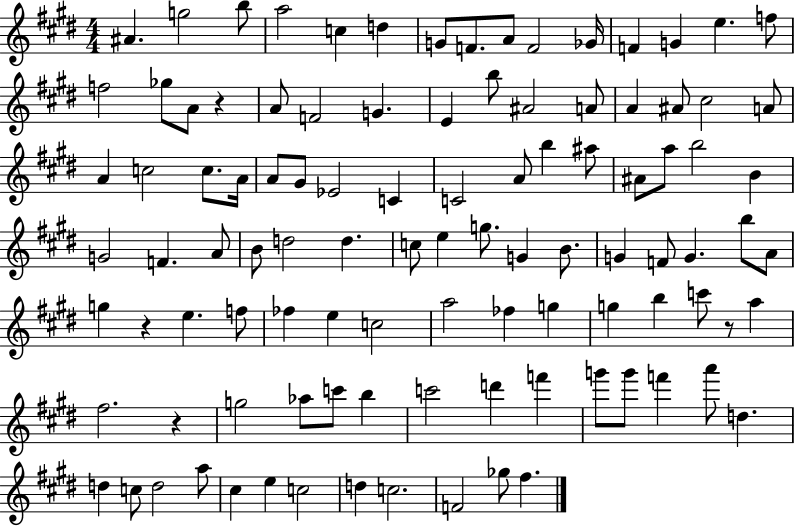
{
  \clef treble
  \numericTimeSignature
  \time 4/4
  \key e \major
  ais'4. g''2 b''8 | a''2 c''4 d''4 | g'8 f'8. a'8 f'2 ges'16 | f'4 g'4 e''4. f''8 | \break f''2 ges''8 a'8 r4 | a'8 f'2 g'4. | e'4 b''8 ais'2 a'8 | a'4 ais'8 cis''2 a'8 | \break a'4 c''2 c''8. a'16 | a'8 gis'8 ees'2 c'4 | c'2 a'8 b''4 ais''8 | ais'8 a''8 b''2 b'4 | \break g'2 f'4. a'8 | b'8 d''2 d''4. | c''8 e''4 g''8. g'4 b'8. | g'4 f'8 g'4. b''8 a'8 | \break g''4 r4 e''4. f''8 | fes''4 e''4 c''2 | a''2 fes''4 g''4 | g''4 b''4 c'''8 r8 a''4 | \break fis''2. r4 | g''2 aes''8 c'''8 b''4 | c'''2 d'''4 f'''4 | g'''8 g'''8 f'''4 a'''8 d''4. | \break d''4 c''8 d''2 a''8 | cis''4 e''4 c''2 | d''4 c''2. | f'2 ges''8 fis''4. | \break \bar "|."
}